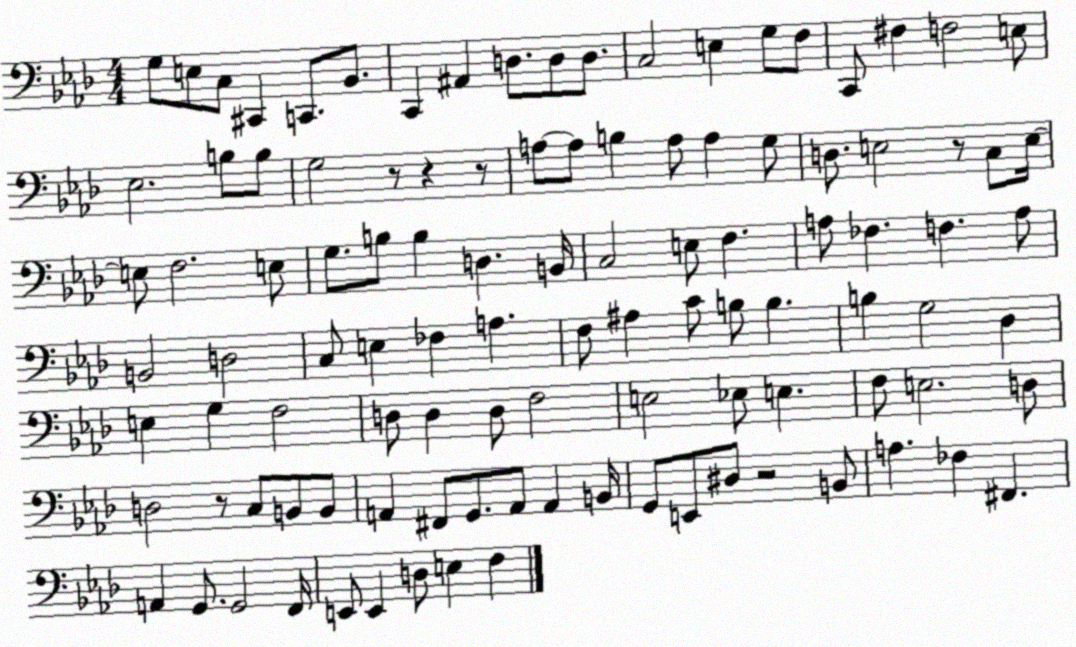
X:1
T:
M:4/4
L:1/8
K:Ab clef=bass
G, =E, C, ^C,,2 =C,,3/2 B,,3/2 | C,,2 ^A,,2 =D,3/2 =D, =D,3/2 | C,4 =E,2 G, F, | C,, ^F,2 =F,4 =E, |
E,6 =B, =B, | G,4 z z2 z | =A,- =A, =B,2 =A, =A,2 G, | =D,3/2 =E,4 z C, =E,/2- |
=E, F,6 =E, | G,3/2 =B, =B,2 =D,3 =B,,/2 | C,4 =E, F,3 | =A, _F,3 =F,3 =A, |
=B,,4 =D,4 | C, =E,2 _F,2 =A,3 | F, ^A,2 C =B, =B,3 | =B,2 G,4 D,2 |
=E,2 G,2 F,4 | =D, =D,2 =D, F,4 | =E,4 _E, =E,3 | F, =E,6 =D, |
=D,4 z C, =B,, =B,, | =A,,2 ^F,, G,,3/2 =A,, =A,,2 =B,,/2 | G,, =E,, ^D, z4 =B,, | =A,3 _F,2 ^F,,3 |
=A,,2 G,,3/2 G,,4 F,,/2 | =E,, =E,,2 =D, =E,2 F,2 |]